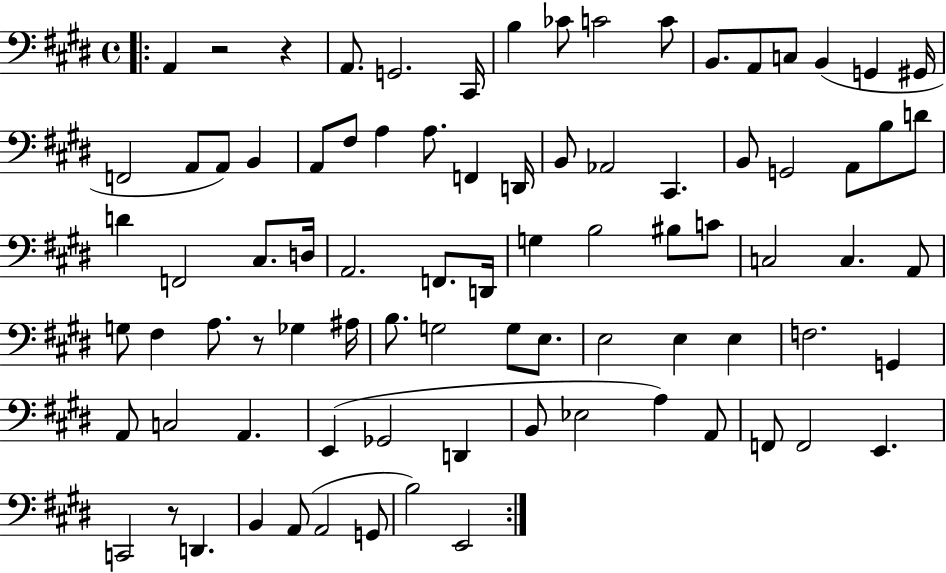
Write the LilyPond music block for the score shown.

{
  \clef bass
  \time 4/4
  \defaultTimeSignature
  \key e \major
  \repeat volta 2 { \bar ".|:" a,4 r2 r4 | a,8. g,2. cis,16 | b4 ces'8 c'2 c'8 | b,8. a,8 c8 b,4( g,4 gis,16 | \break f,2 a,8 a,8) b,4 | a,8 fis8 a4 a8. f,4 d,16 | b,8 aes,2 cis,4. | b,8 g,2 a,8 b8 d'8 | \break d'4 f,2 cis8. d16 | a,2. f,8. d,16 | g4 b2 bis8 c'8 | c2 c4. a,8 | \break g8 fis4 a8. r8 ges4 ais16 | b8. g2 g8 e8. | e2 e4 e4 | f2. g,4 | \break a,8 c2 a,4. | e,4( ges,2 d,4 | b,8 ees2 a4) a,8 | f,8 f,2 e,4. | \break c,2 r8 d,4. | b,4 a,8( a,2 g,8 | b2) e,2 | }
}